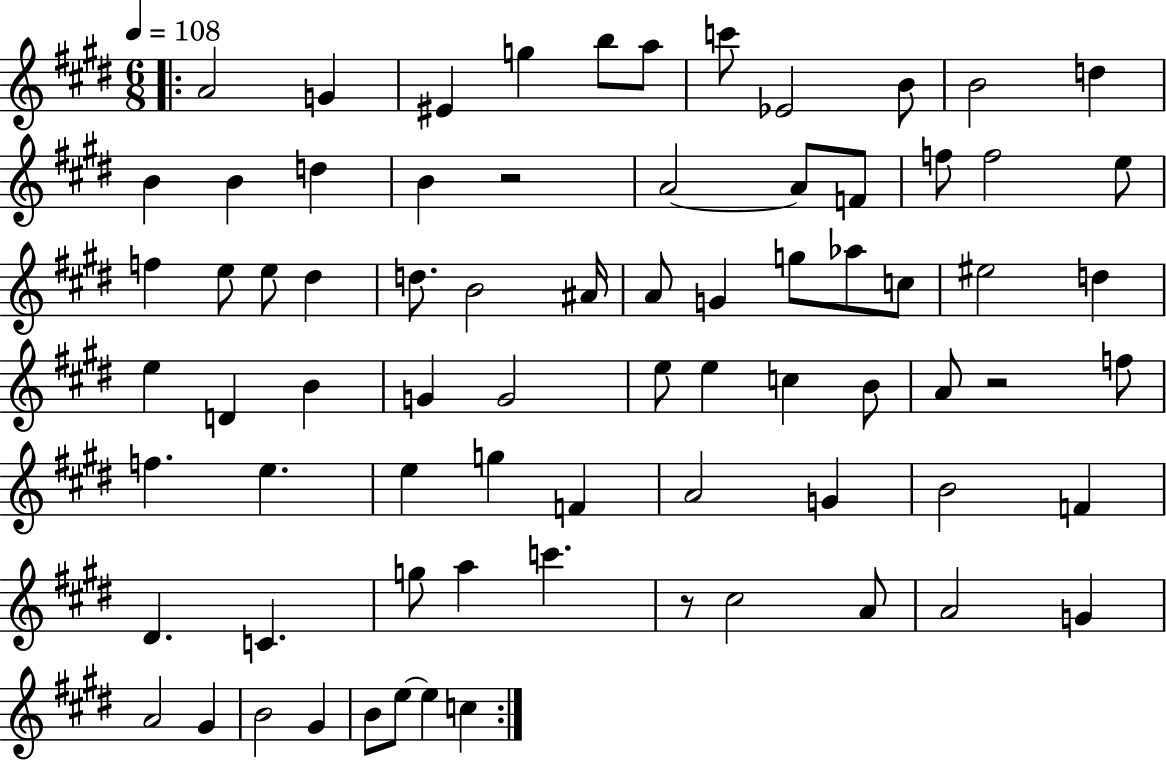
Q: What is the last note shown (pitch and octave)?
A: C5